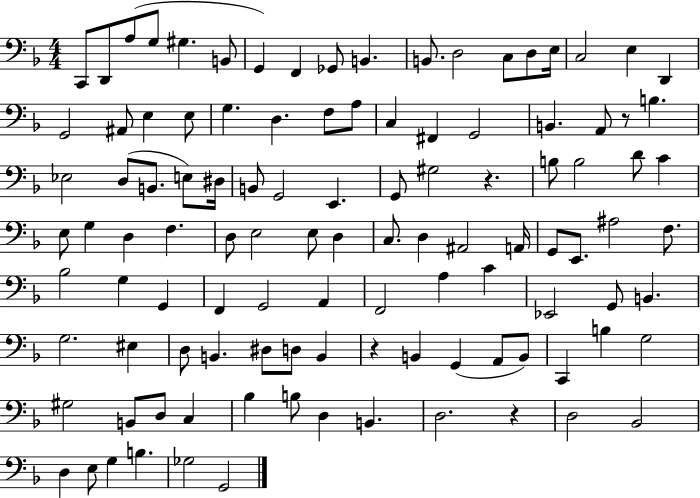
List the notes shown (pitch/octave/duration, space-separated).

C2/e D2/e A3/e G3/e G#3/q. B2/e G2/q F2/q Gb2/e B2/q. B2/e. D3/h C3/e D3/e E3/s C3/h E3/q D2/q G2/h A#2/e E3/q E3/e G3/q. D3/q. F3/e A3/e C3/q F#2/q G2/h B2/q. A2/e R/e B3/q. Eb3/h D3/e B2/e. E3/e D#3/s B2/e G2/h E2/q. G2/e G#3/h R/q. B3/e B3/h D4/e C4/q E3/e G3/q D3/q F3/q. D3/e E3/h E3/e D3/q C3/e. D3/q A#2/h A2/s G2/e E2/e. A#3/h F3/e. Bb3/h G3/q G2/q F2/q G2/h A2/q F2/h A3/q C4/q Eb2/h G2/e B2/q. G3/h. E#3/q D3/e B2/q. D#3/e D3/e B2/q R/q B2/q G2/q A2/e B2/e C2/q B3/q G3/h G#3/h B2/e D3/e C3/q Bb3/q B3/e D3/q B2/q. D3/h. R/q D3/h Bb2/h D3/q E3/e G3/q B3/q. Gb3/h G2/h